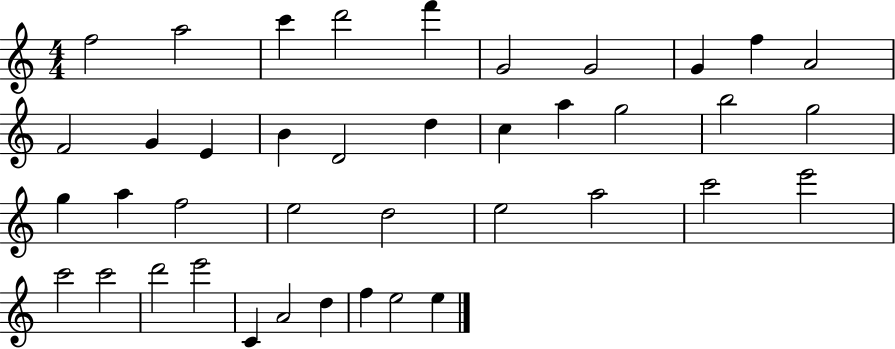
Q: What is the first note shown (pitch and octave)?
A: F5